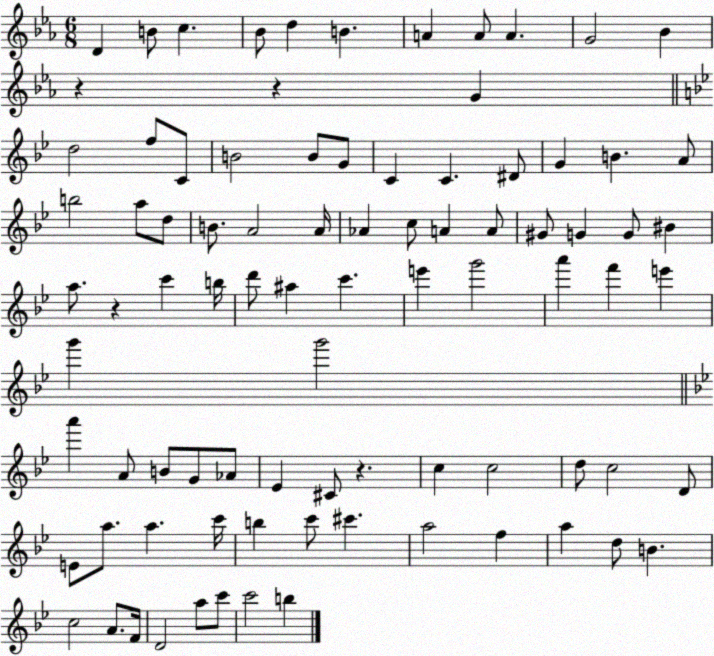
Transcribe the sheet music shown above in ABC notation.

X:1
T:
M:6/8
L:1/8
K:Eb
D2 =B c3 | B d2 =B3 | =A2 =A =A3 | G4 B2 |
z2 z2 G2 ||
K:Gm
d4 f C | =B4 =B G | C2 C3 ^D | G2 =B3 A |
=b4 a d | =B3/2 A4 A/2 | _A2 c =A2 =A | ^G =G2 =G ^B2 |
a3/2 z2 c'2 =b/2 | d' ^a2 c'3 | =e'2 g'4 | a'2 f'2 =e'2 |
g'2 g'4 ||
K:Bb
a'2 A =B G _A | E2 ^C z3 | c2 c4 | d c4 D |
=E a3/2 a3 c'/2 | =b2 c' ^c'3 | a4 f2 | a2 d =B3 |
c4 A3/2 F/2 | D4 a c' | c'4 =b2 |]